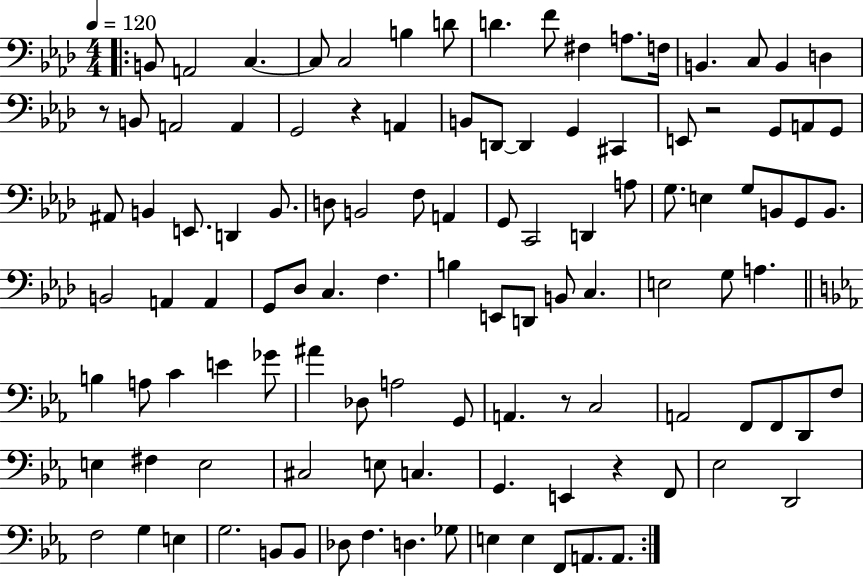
{
  \clef bass
  \numericTimeSignature
  \time 4/4
  \key aes \major
  \tempo 4 = 120
  \repeat volta 2 { \bar ".|:" b,8 a,2 c4.~ | c8 c2 b4 d'8 | d'4. f'8 fis4 a8. f16 | b,4. c8 b,4 d4 | \break r8 b,8 a,2 a,4 | g,2 r4 a,4 | b,8 d,8~ d,4 g,4 cis,4 | e,8 r2 g,8 a,8 g,8 | \break ais,8 b,4 e,8. d,4 b,8. | d8 b,2 f8 a,4 | g,8 c,2 d,4 a8 | g8. e4 g8 b,8 g,8 b,8. | \break b,2 a,4 a,4 | g,8 des8 c4. f4. | b4 e,8 d,8 b,8 c4. | e2 g8 a4. | \break \bar "||" \break \key ees \major b4 a8 c'4 e'4 ges'8 | ais'4 des8 a2 g,8 | a,4. r8 c2 | a,2 f,8 f,8 d,8 f8 | \break e4 fis4 e2 | cis2 e8 c4. | g,4. e,4 r4 f,8 | ees2 d,2 | \break f2 g4 e4 | g2. b,8 b,8 | des8 f4. d4. ges8 | e4 e4 f,8 a,8. a,8. | \break }
}